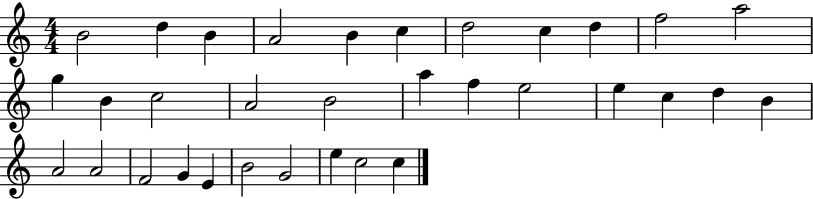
X:1
T:
M:4/4
L:1/8
K:C
B4 d2 B2 | A4 B2 c2 | d4 c2 d2 | f4 a4 |
g2 B2 c4 | A4 B4 | a2 f2 e4 | e2 c2 d2 B2 |
A4 A4 | F4 G2 E2 | B4 G4 | e2 c4 c2 |]